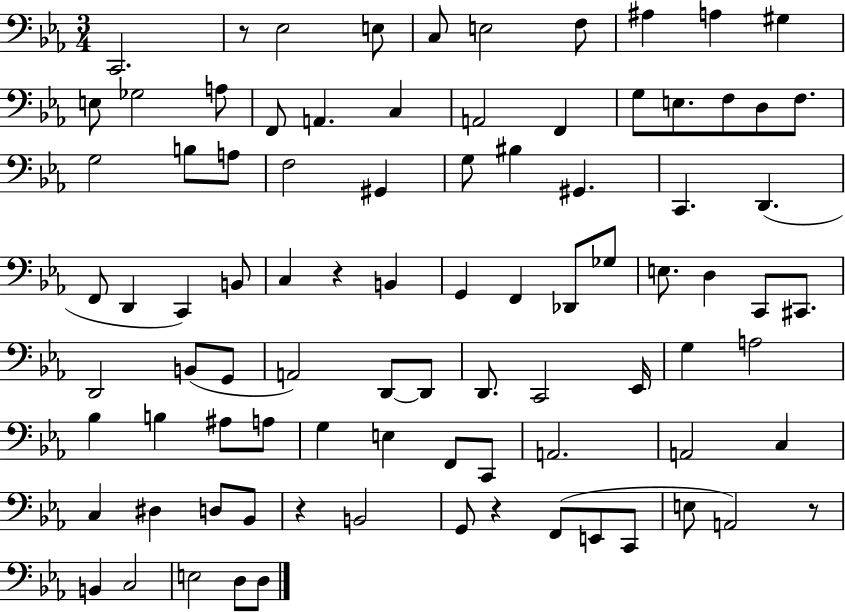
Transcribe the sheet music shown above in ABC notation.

X:1
T:
M:3/4
L:1/8
K:Eb clef=bass
C,,6 | z E,4 =E, | C, =E,4 F, | ^A,2 =A,2 ^G,2 |
=E, _G,4 =A, | F,, =A,,3 C,2 | =A,,4 F,,2 | G, =E,3/2 F, D, F,3/2 |
G,4 =B, =A, | F,4 ^G,,2 | G, ^B,2 ^G,,3 | C,,3 (D,,3 |
F,, D,,2 C,,2) =B,, | C,2 z2 =B,,2 | G,,2 F,,2 _D,, _G, | =E,3/2 D,2 C,, ^C,,3/2 |
D,,4 (=B,, G,, | =A,,4) D,,- D,, | D,,3/2 C,,4 E,,/2 | G,2 =A,4 |
B,2 =B,2 ^A, =A, | G,2 =E,2 F,, C,, | =A,,6 | =A,,4 C,2 |
C,2 ^D,2 =D, B,, | z2 =B,,4 | G,, z2 (F,, =E,, C,, | =E, =A,,4) z |
=B,,2 C,4 | =E,4 D, D, |]